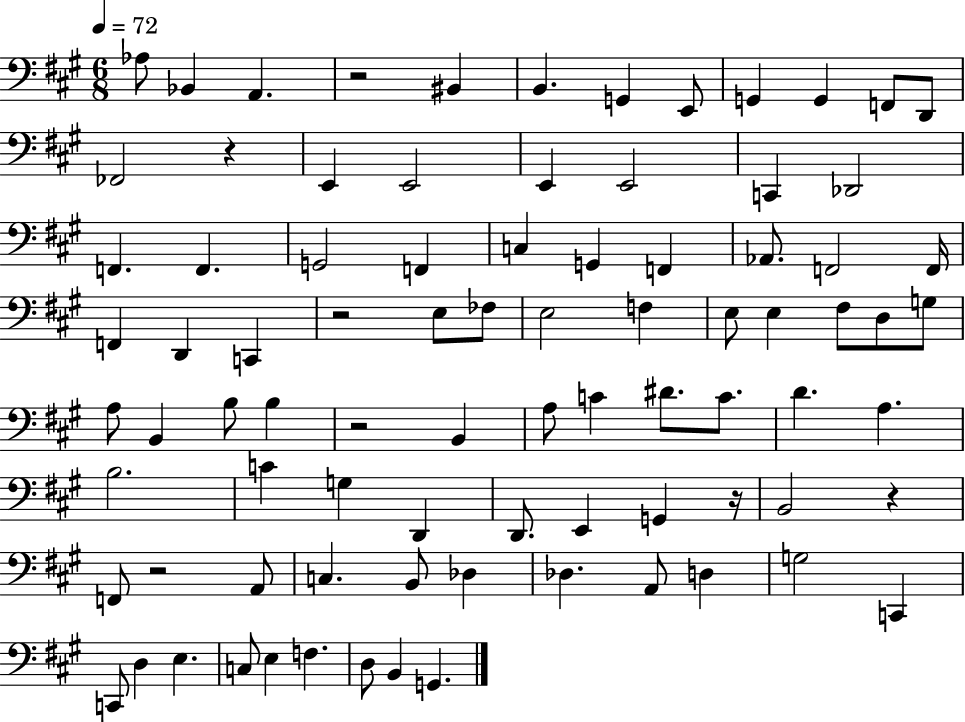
X:1
T:
M:6/8
L:1/8
Q:1/4=72
K:A clef=bass
_A, _B,,2 =A,,3 | z4 ^B,,2 | B,,3 =G,,2 E,, | =G,,2 =G,,2 =F,, D,, |
_F,,4 z2 | E,,2 E,,4 | E,,2 E,,4 | =C,,2 _D,,4 |
=F,,3 =F,,3 | =G,,4 =F,,2 | =C,2 =G,,2 =F,,2 | _A,,3/2 =F,,4 =F,,/2 |
=F,,2 D,,2 =C,,2 | z4 E, _F, | E,4 =F,2 | E, E,2 F, D, =G, |
A, B,,2 B, B,2 | z4 B,,2 | A, =C2 ^D3/2 =C3/2 | D3 A,3 |
B,6 | =C2 =G,2 D,,2 | D,,3/2 E,,2 =G,,2 z/2 | B,,4 z2 |
=F,, z4 A,, | =C,3 B,, _D,2 | _D,3 A,, =D,2 | =G,4 =C,,2 |
=C,, D,2 E,3 | =C, E,2 =F,3 | D, B,,2 =G,,3 |]